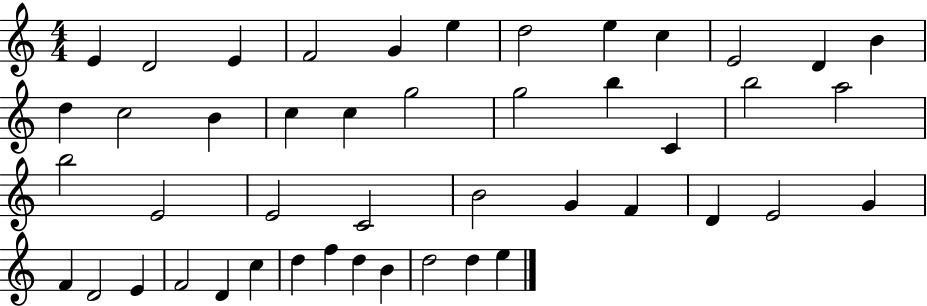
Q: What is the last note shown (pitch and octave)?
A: E5